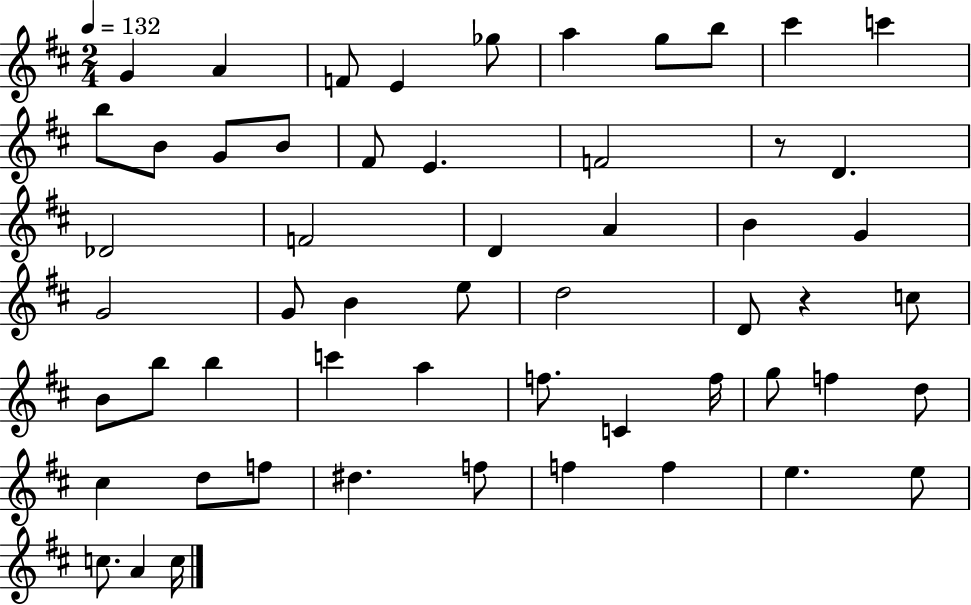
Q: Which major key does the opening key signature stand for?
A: D major